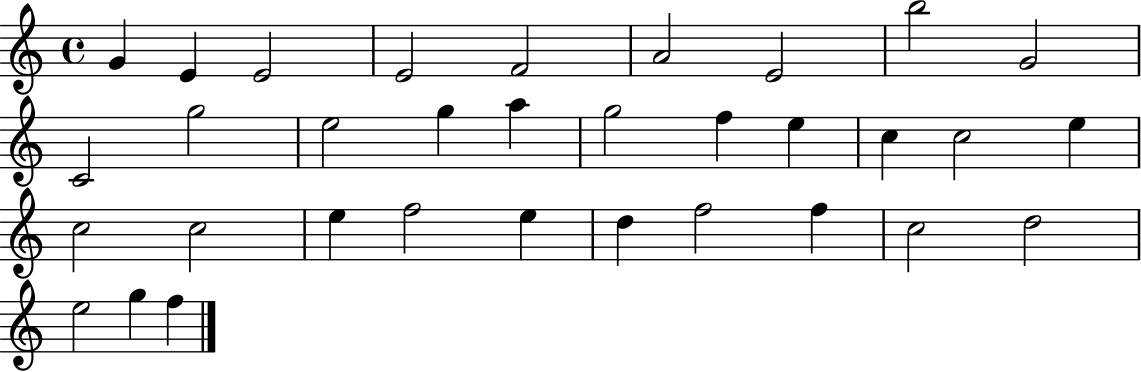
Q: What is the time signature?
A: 4/4